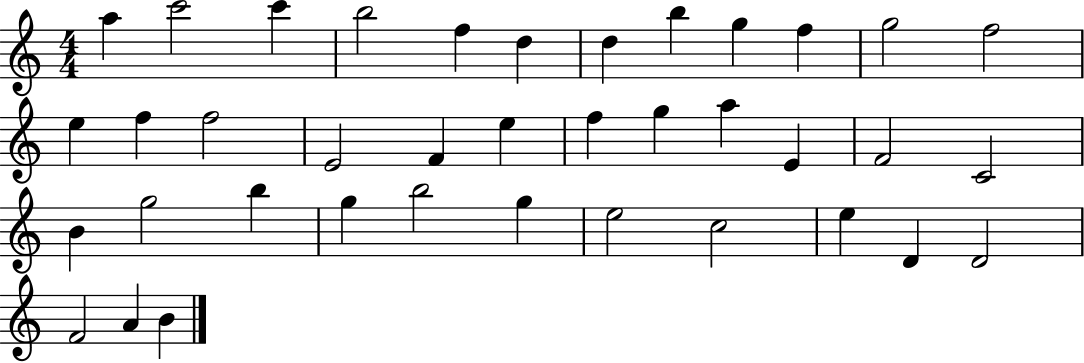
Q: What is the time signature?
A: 4/4